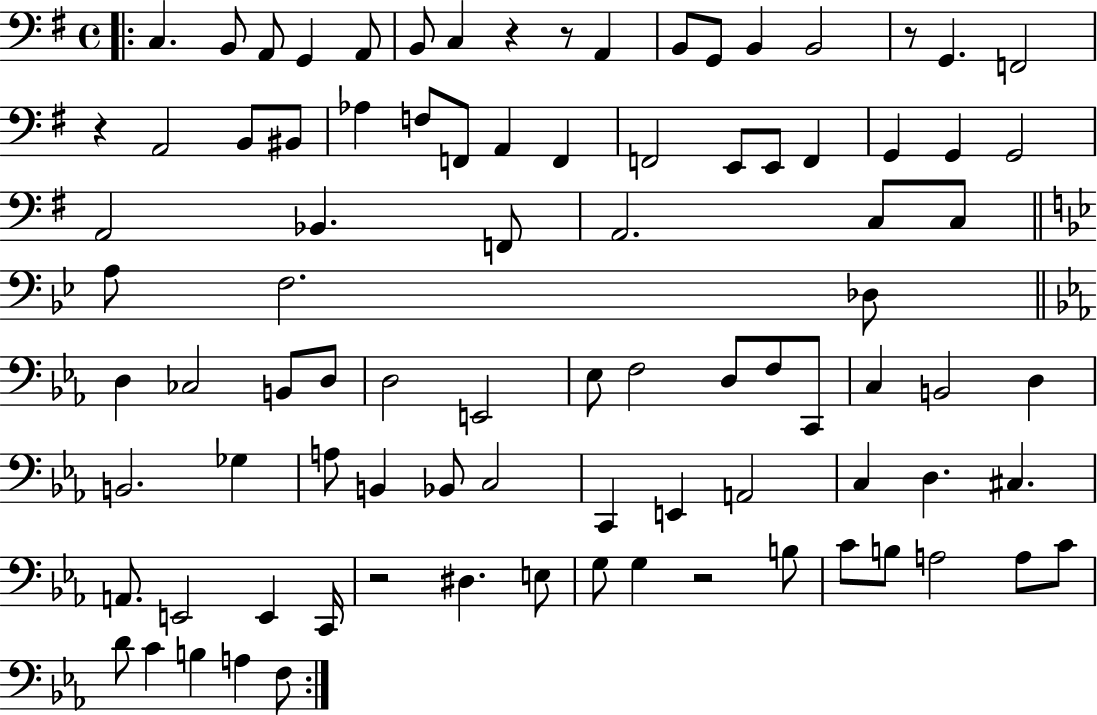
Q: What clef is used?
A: bass